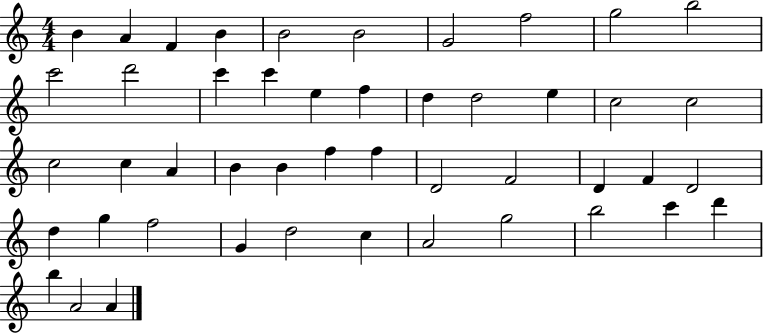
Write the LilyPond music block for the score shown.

{
  \clef treble
  \numericTimeSignature
  \time 4/4
  \key c \major
  b'4 a'4 f'4 b'4 | b'2 b'2 | g'2 f''2 | g''2 b''2 | \break c'''2 d'''2 | c'''4 c'''4 e''4 f''4 | d''4 d''2 e''4 | c''2 c''2 | \break c''2 c''4 a'4 | b'4 b'4 f''4 f''4 | d'2 f'2 | d'4 f'4 d'2 | \break d''4 g''4 f''2 | g'4 d''2 c''4 | a'2 g''2 | b''2 c'''4 d'''4 | \break b''4 a'2 a'4 | \bar "|."
}